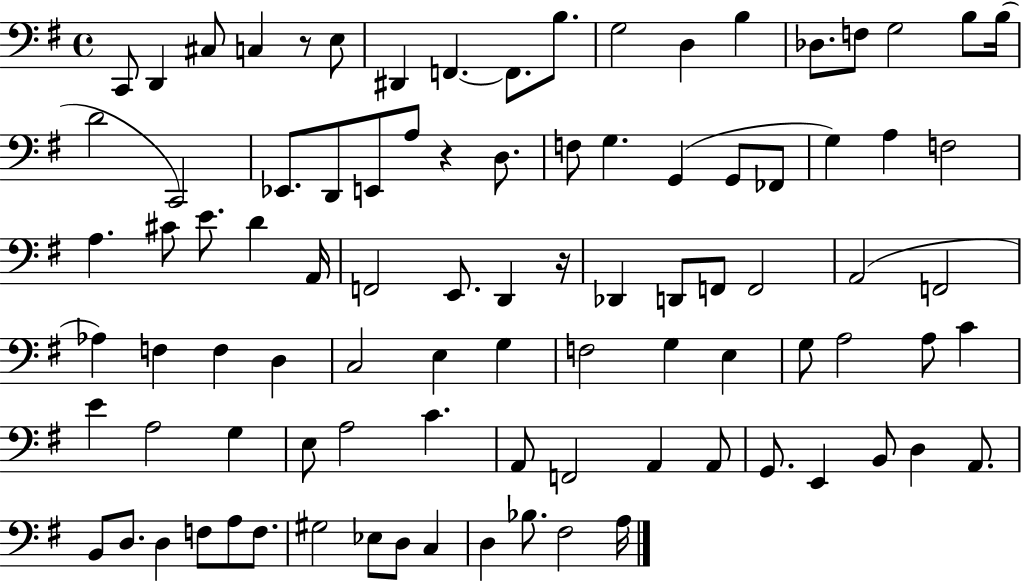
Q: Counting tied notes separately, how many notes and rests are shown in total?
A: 92